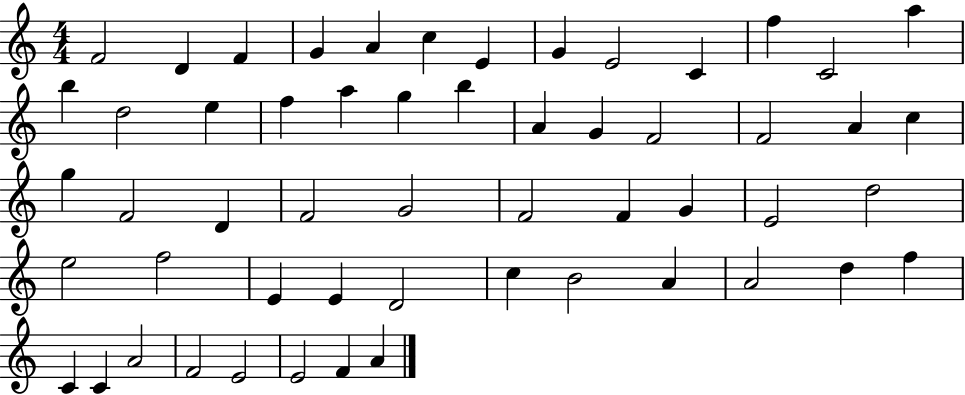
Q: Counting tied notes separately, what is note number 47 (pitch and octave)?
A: F5